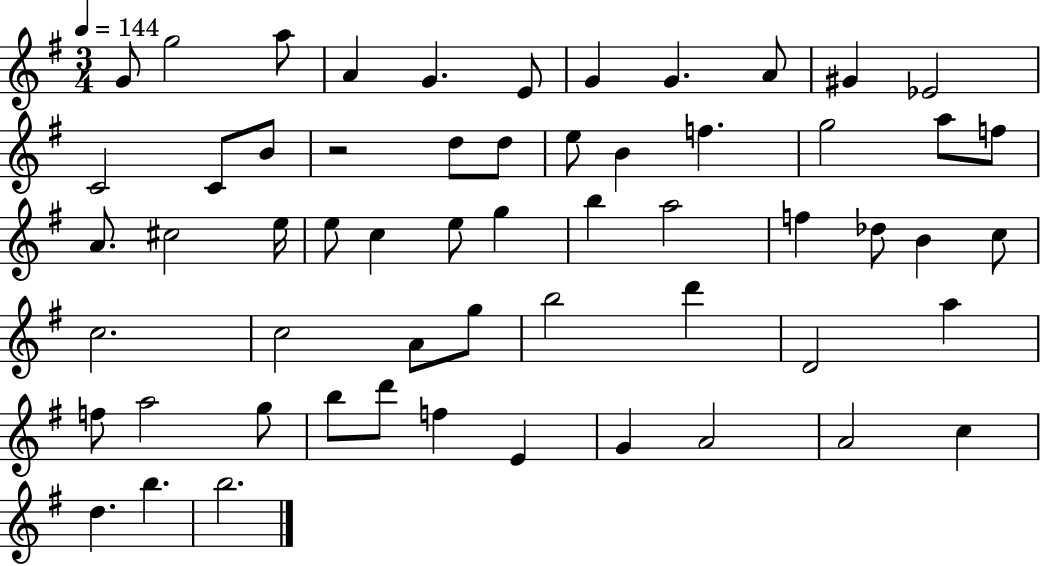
{
  \clef treble
  \numericTimeSignature
  \time 3/4
  \key g \major
  \tempo 4 = 144
  g'8 g''2 a''8 | a'4 g'4. e'8 | g'4 g'4. a'8 | gis'4 ees'2 | \break c'2 c'8 b'8 | r2 d''8 d''8 | e''8 b'4 f''4. | g''2 a''8 f''8 | \break a'8. cis''2 e''16 | e''8 c''4 e''8 g''4 | b''4 a''2 | f''4 des''8 b'4 c''8 | \break c''2. | c''2 a'8 g''8 | b''2 d'''4 | d'2 a''4 | \break f''8 a''2 g''8 | b''8 d'''8 f''4 e'4 | g'4 a'2 | a'2 c''4 | \break d''4. b''4. | b''2. | \bar "|."
}